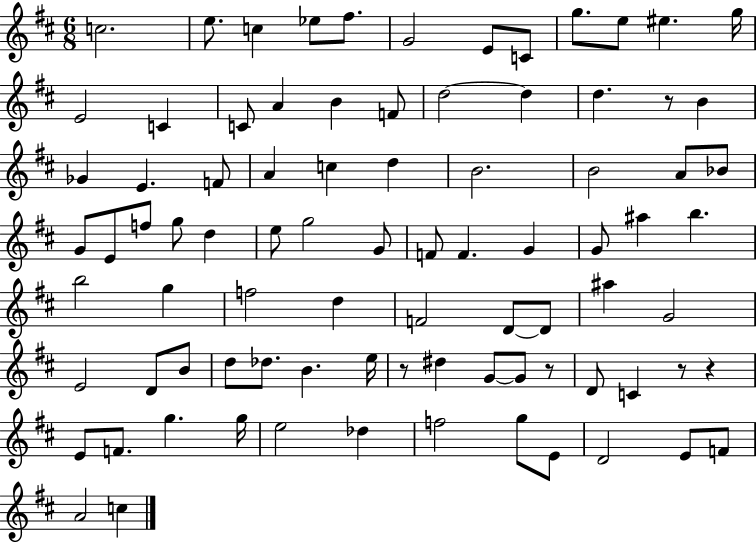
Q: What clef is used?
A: treble